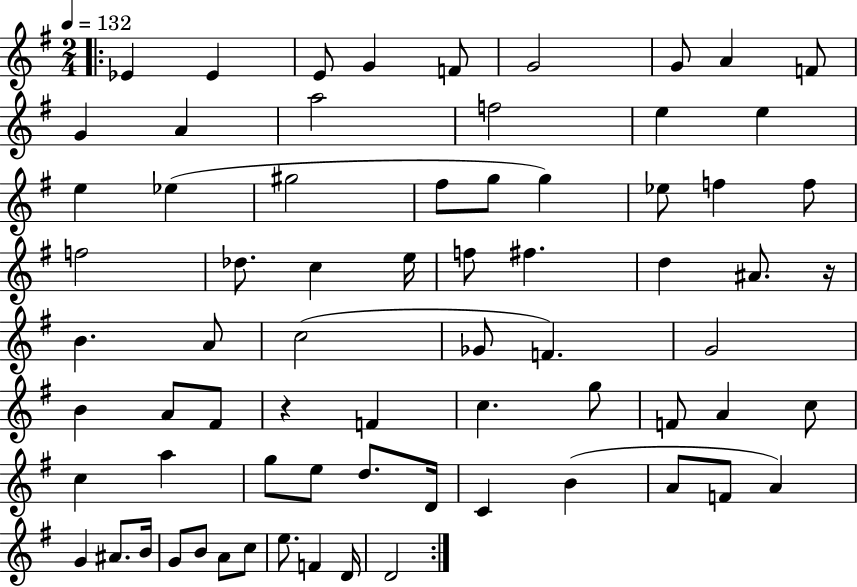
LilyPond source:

{
  \clef treble
  \numericTimeSignature
  \time 2/4
  \key g \major
  \tempo 4 = 132
  \repeat volta 2 { \bar ".|:" ees'4 ees'4 | e'8 g'4 f'8 | g'2 | g'8 a'4 f'8 | \break g'4 a'4 | a''2 | f''2 | e''4 e''4 | \break e''4 ees''4( | gis''2 | fis''8 g''8 g''4) | ees''8 f''4 f''8 | \break f''2 | des''8. c''4 e''16 | f''8 fis''4. | d''4 ais'8. r16 | \break b'4. a'8 | c''2( | ges'8 f'4.) | g'2 | \break b'4 a'8 fis'8 | r4 f'4 | c''4. g''8 | f'8 a'4 c''8 | \break c''4 a''4 | g''8 e''8 d''8. d'16 | c'4 b'4( | a'8 f'8 a'4) | \break g'4 ais'8. b'16 | g'8 b'8 a'8 c''8 | e''8. f'4 d'16 | d'2 | \break }
}